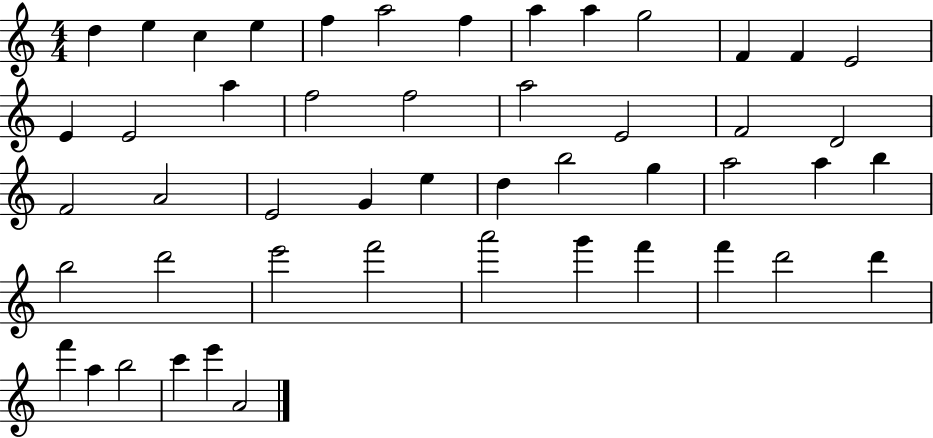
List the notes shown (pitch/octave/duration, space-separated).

D5/q E5/q C5/q E5/q F5/q A5/h F5/q A5/q A5/q G5/h F4/q F4/q E4/h E4/q E4/h A5/q F5/h F5/h A5/h E4/h F4/h D4/h F4/h A4/h E4/h G4/q E5/q D5/q B5/h G5/q A5/h A5/q B5/q B5/h D6/h E6/h F6/h A6/h G6/q F6/q F6/q D6/h D6/q F6/q A5/q B5/h C6/q E6/q A4/h